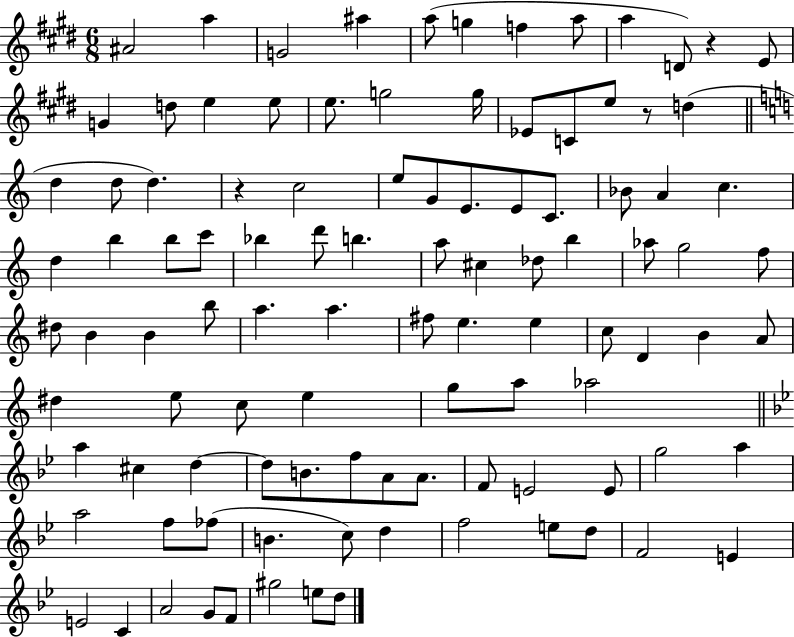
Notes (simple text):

A#4/h A5/q G4/h A#5/q A5/e G5/q F5/q A5/e A5/q D4/e R/q E4/e G4/q D5/e E5/q E5/e E5/e. G5/h G5/s Eb4/e C4/e E5/e R/e D5/q D5/q D5/e D5/q. R/q C5/h E5/e G4/e E4/e. E4/e C4/e. Bb4/e A4/q C5/q. D5/q B5/q B5/e C6/e Bb5/q D6/e B5/q. A5/e C#5/q Db5/e B5/q Ab5/e G5/h F5/e D#5/e B4/q B4/q B5/e A5/q. A5/q. F#5/e E5/q. E5/q C5/e D4/q B4/q A4/e D#5/q E5/e C5/e E5/q G5/e A5/e Ab5/h A5/q C#5/q D5/q D5/e B4/e. F5/e A4/e A4/e. F4/e E4/h E4/e G5/h A5/q A5/h F5/e Fb5/e B4/q. C5/e D5/q F5/h E5/e D5/e F4/h E4/q E4/h C4/q A4/h G4/e F4/e G#5/h E5/e D5/e